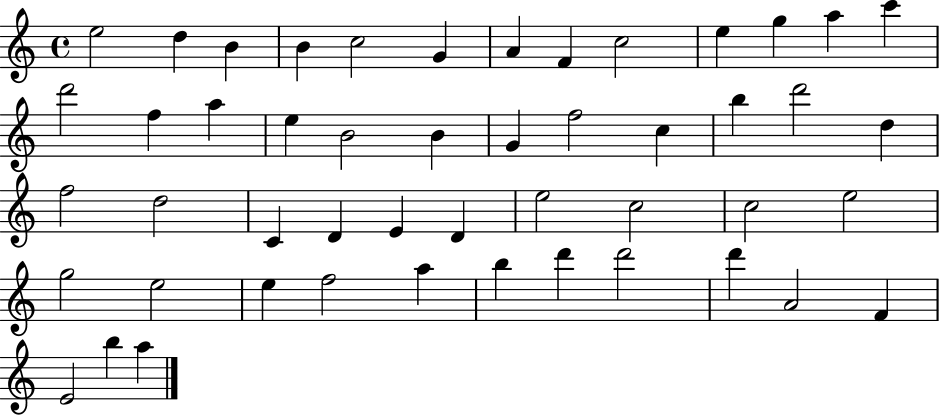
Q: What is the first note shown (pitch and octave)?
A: E5